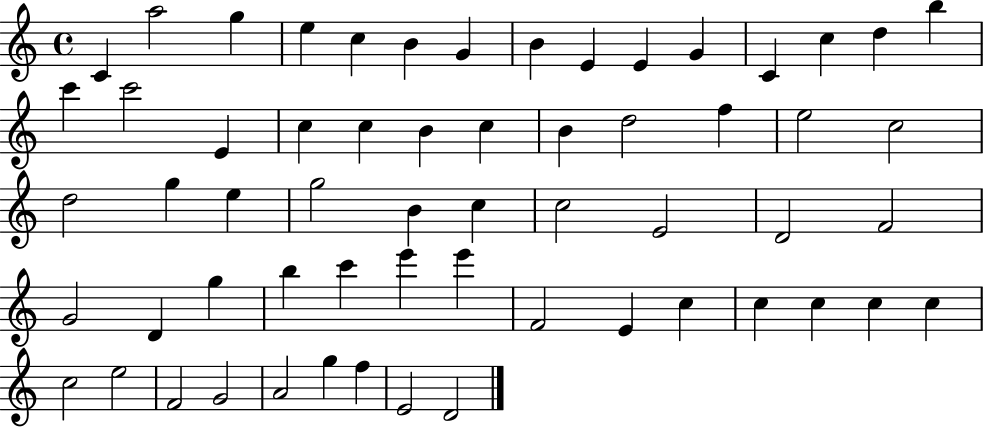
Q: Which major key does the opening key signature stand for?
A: C major